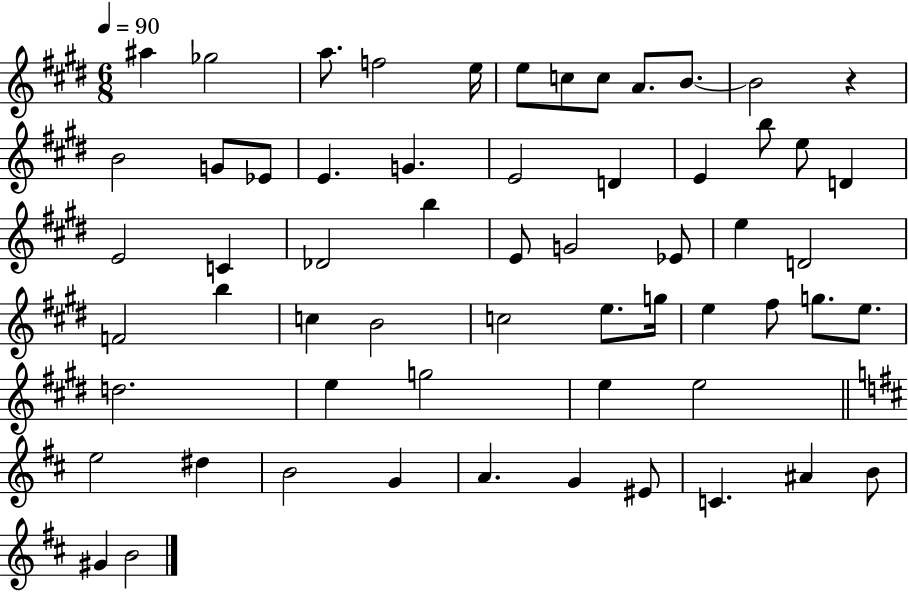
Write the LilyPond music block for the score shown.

{
  \clef treble
  \numericTimeSignature
  \time 6/8
  \key e \major
  \tempo 4 = 90
  ais''4 ges''2 | a''8. f''2 e''16 | e''8 c''8 c''8 a'8. b'8.~ | b'2 r4 | \break b'2 g'8 ees'8 | e'4. g'4. | e'2 d'4 | e'4 b''8 e''8 d'4 | \break e'2 c'4 | des'2 b''4 | e'8 g'2 ees'8 | e''4 d'2 | \break f'2 b''4 | c''4 b'2 | c''2 e''8. g''16 | e''4 fis''8 g''8. e''8. | \break d''2. | e''4 g''2 | e''4 e''2 | \bar "||" \break \key d \major e''2 dis''4 | b'2 g'4 | a'4. g'4 eis'8 | c'4. ais'4 b'8 | \break gis'4 b'2 | \bar "|."
}